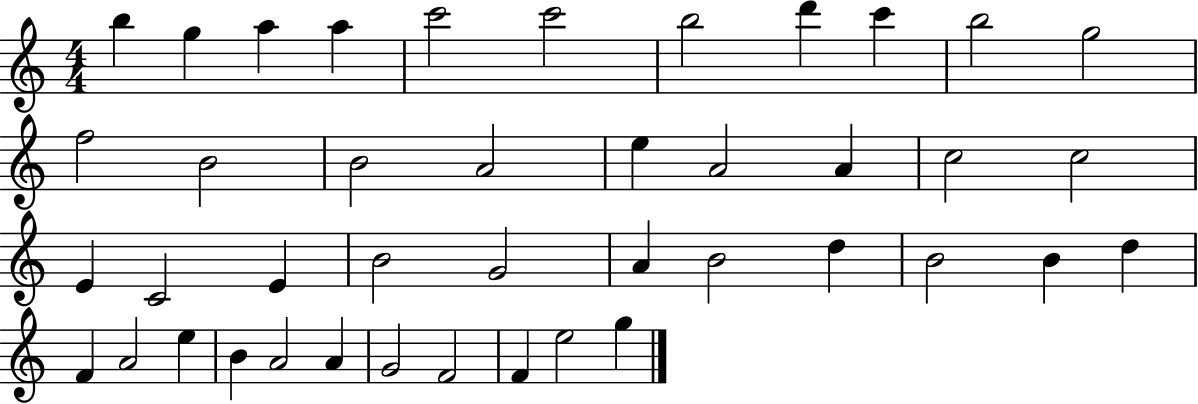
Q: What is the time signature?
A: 4/4